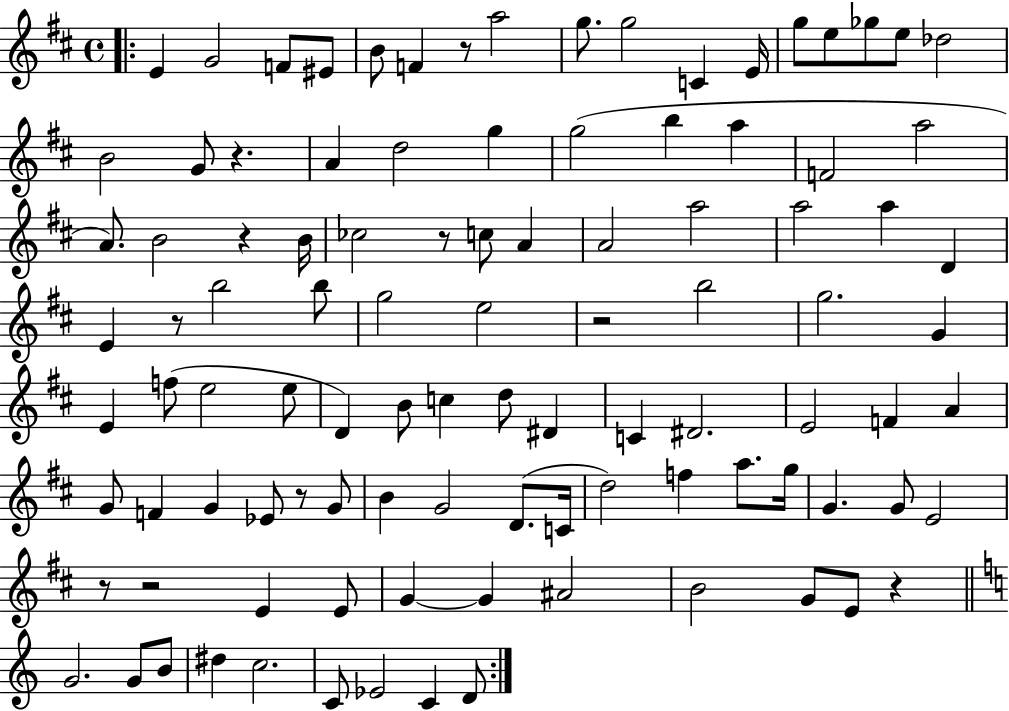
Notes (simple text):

E4/q G4/h F4/e E#4/e B4/e F4/q R/e A5/h G5/e. G5/h C4/q E4/s G5/e E5/e Gb5/e E5/e Db5/h B4/h G4/e R/q. A4/q D5/h G5/q G5/h B5/q A5/q F4/h A5/h A4/e. B4/h R/q B4/s Cb5/h R/e C5/e A4/q A4/h A5/h A5/h A5/q D4/q E4/q R/e B5/h B5/e G5/h E5/h R/h B5/h G5/h. G4/q E4/q F5/e E5/h E5/e D4/q B4/e C5/q D5/e D#4/q C4/q D#4/h. E4/h F4/q A4/q G4/e F4/q G4/q Eb4/e R/e G4/e B4/q G4/h D4/e. C4/s D5/h F5/q A5/e. G5/s G4/q. G4/e E4/h R/e R/h E4/q E4/e G4/q G4/q A#4/h B4/h G4/e E4/e R/q G4/h. G4/e B4/e D#5/q C5/h. C4/e Eb4/h C4/q D4/e